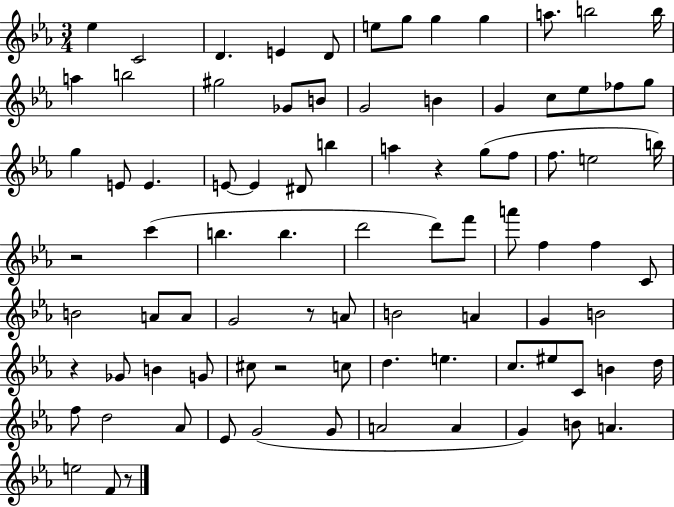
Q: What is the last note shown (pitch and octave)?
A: F4